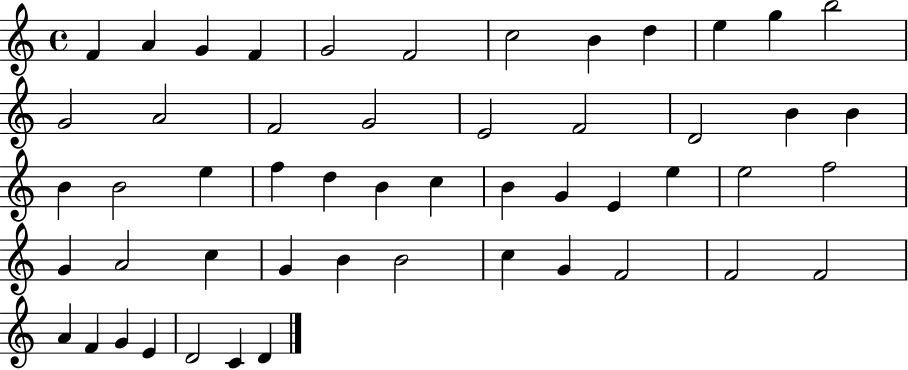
X:1
T:
M:C
L:1/8
K:C
F2 A2 G2 F2 | G4 F4 | c4 B2 d2 | e2 g2 b4 |
G4 A4 | F4 G4 | E4 F4 | D4 B2 B2 |
B2 B4 e2 | f2 d2 B2 c2 | B2 G2 E2 e2 | e4 f4 |
G2 A4 c2 | G2 B2 B4 | c2 G2 F4 | F4 F4 |
A2 F2 G2 E2 | D4 C2 D2 |]